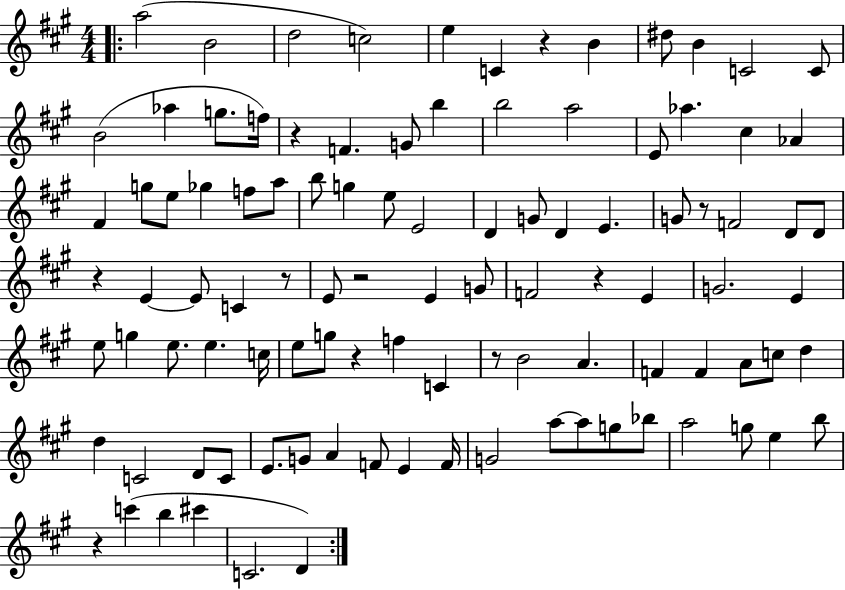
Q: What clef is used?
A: treble